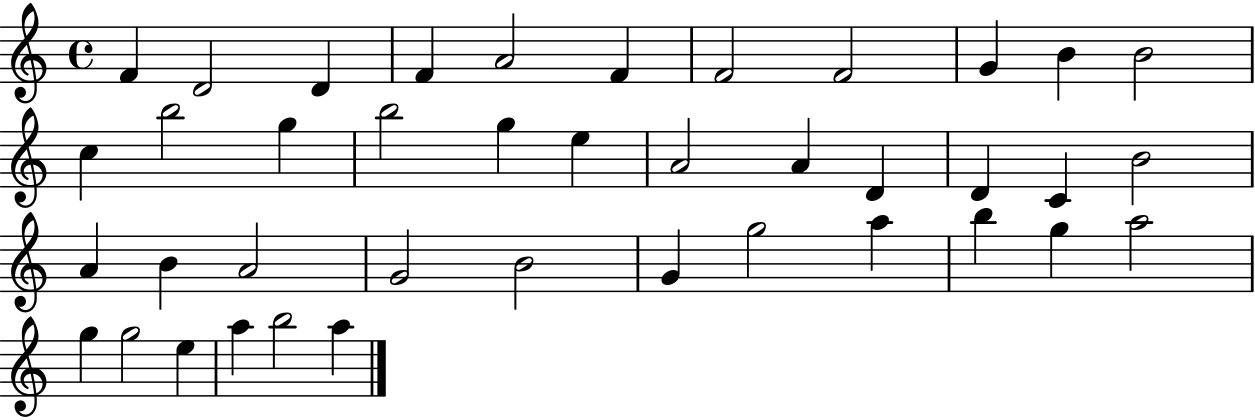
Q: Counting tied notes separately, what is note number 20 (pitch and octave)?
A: D4